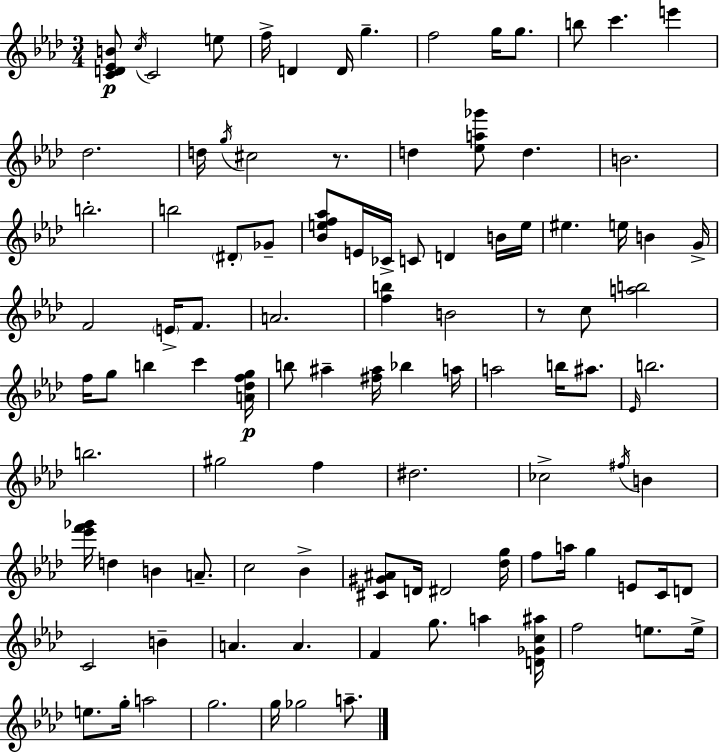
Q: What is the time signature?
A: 3/4